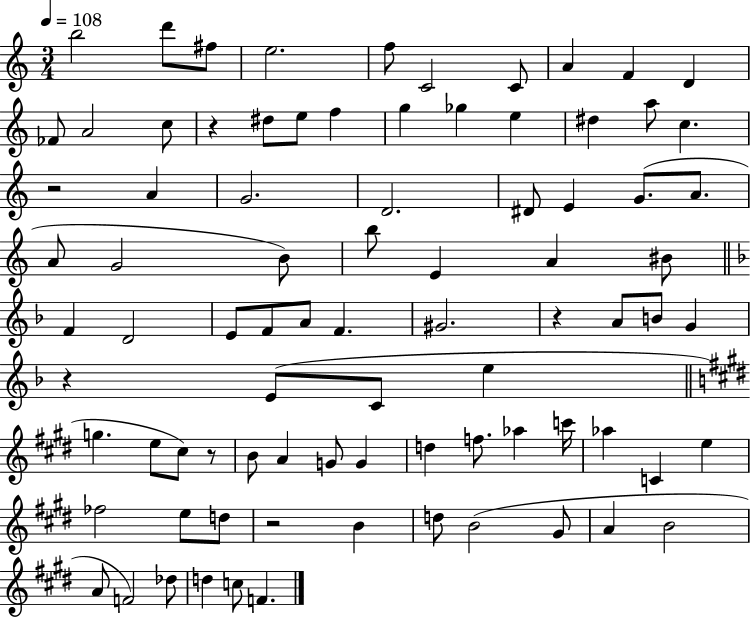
B5/h D6/e F#5/e E5/h. F5/e C4/h C4/e A4/q F4/q D4/q Fb4/e A4/h C5/e R/q D#5/e E5/e F5/q G5/q Gb5/q E5/q D#5/q A5/e C5/q. R/h A4/q G4/h. D4/h. D#4/e E4/q G4/e. A4/e. A4/e G4/h B4/e B5/e E4/q A4/q B#4/e F4/q D4/h E4/e F4/e A4/e F4/q. G#4/h. R/q A4/e B4/e G4/q R/q E4/e C4/e E5/q G5/q. E5/e C#5/e R/e B4/e A4/q G4/e G4/q D5/q F5/e. Ab5/q C6/s Ab5/q C4/q E5/q Fb5/h E5/e D5/e R/h B4/q D5/e B4/h G#4/e A4/q B4/h A4/e F4/h Db5/e D5/q C5/e F4/q.